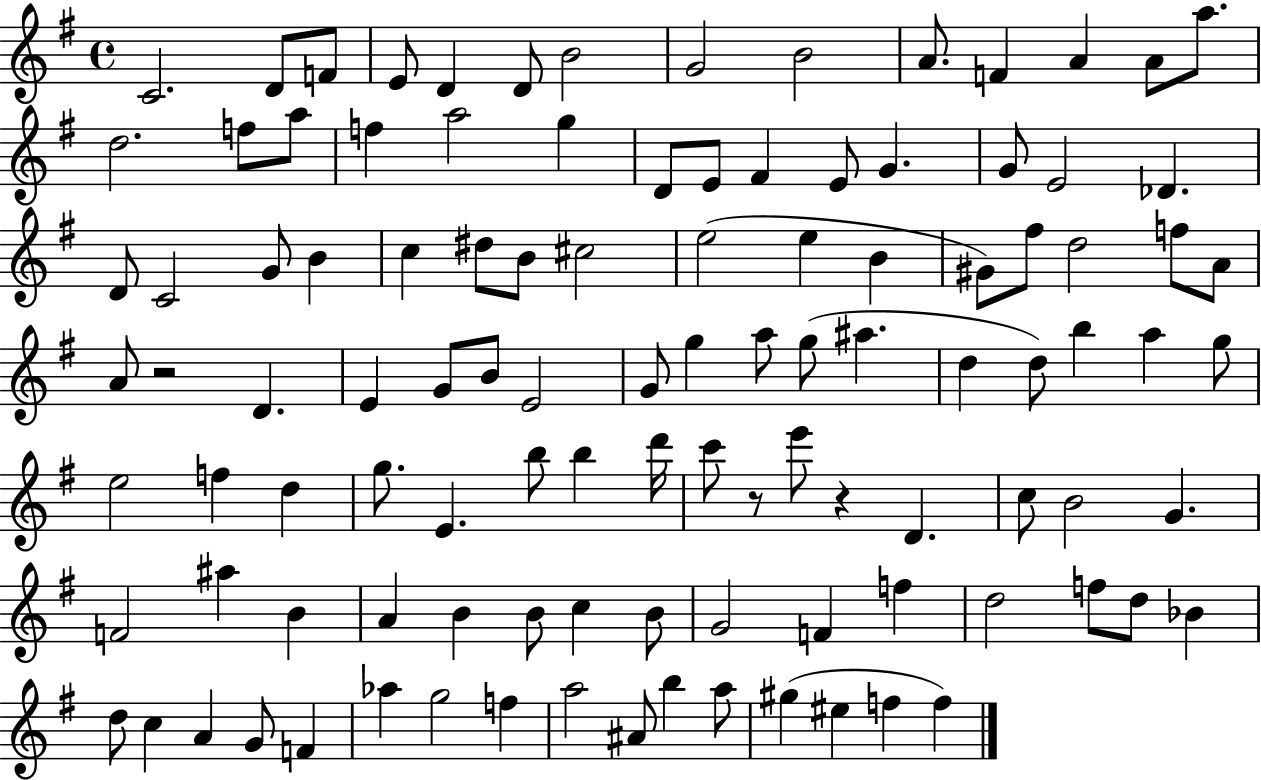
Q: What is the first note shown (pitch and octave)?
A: C4